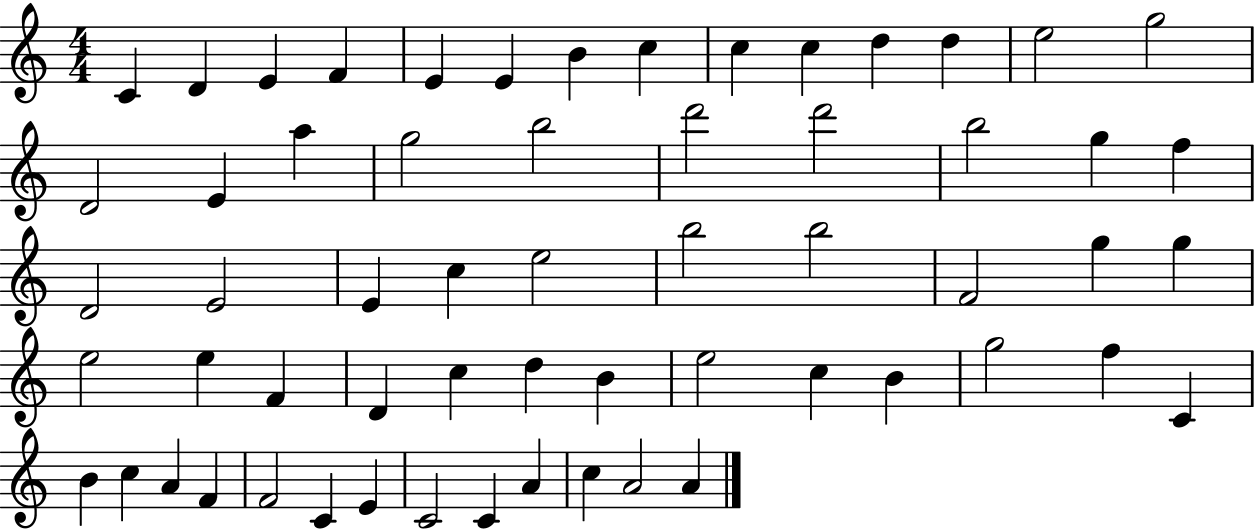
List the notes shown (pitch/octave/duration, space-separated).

C4/q D4/q E4/q F4/q E4/q E4/q B4/q C5/q C5/q C5/q D5/q D5/q E5/h G5/h D4/h E4/q A5/q G5/h B5/h D6/h D6/h B5/h G5/q F5/q D4/h E4/h E4/q C5/q E5/h B5/h B5/h F4/h G5/q G5/q E5/h E5/q F4/q D4/q C5/q D5/q B4/q E5/h C5/q B4/q G5/h F5/q C4/q B4/q C5/q A4/q F4/q F4/h C4/q E4/q C4/h C4/q A4/q C5/q A4/h A4/q